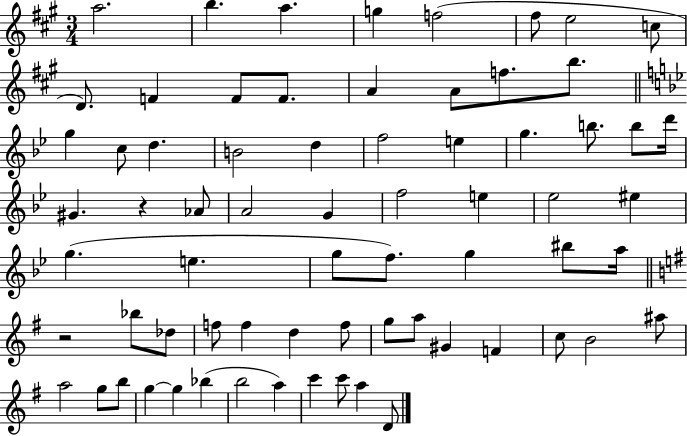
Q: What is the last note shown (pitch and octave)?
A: D4